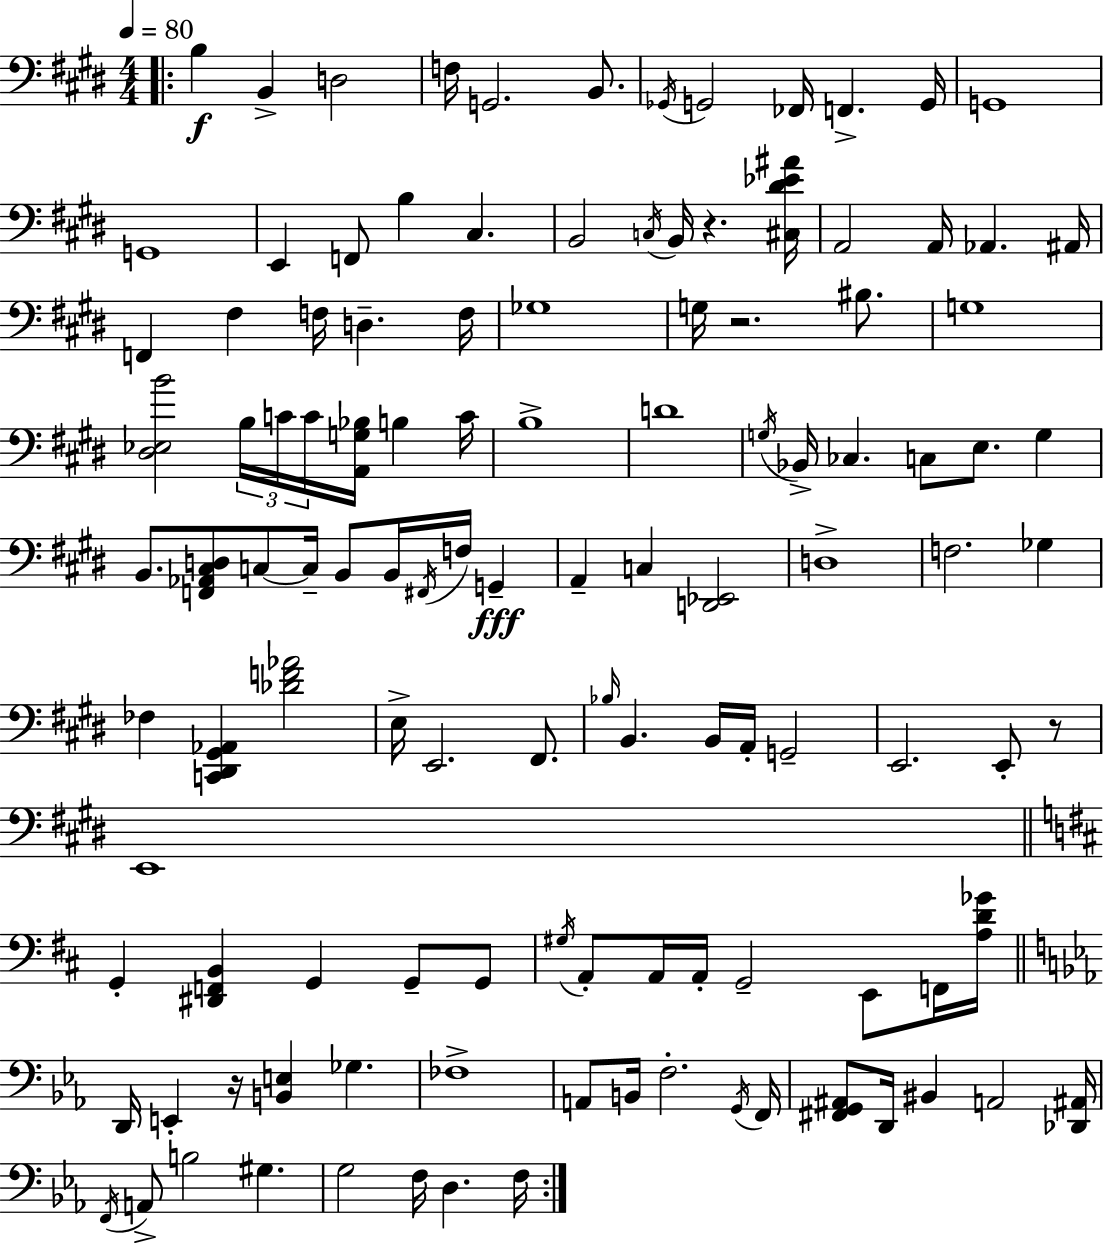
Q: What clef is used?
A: bass